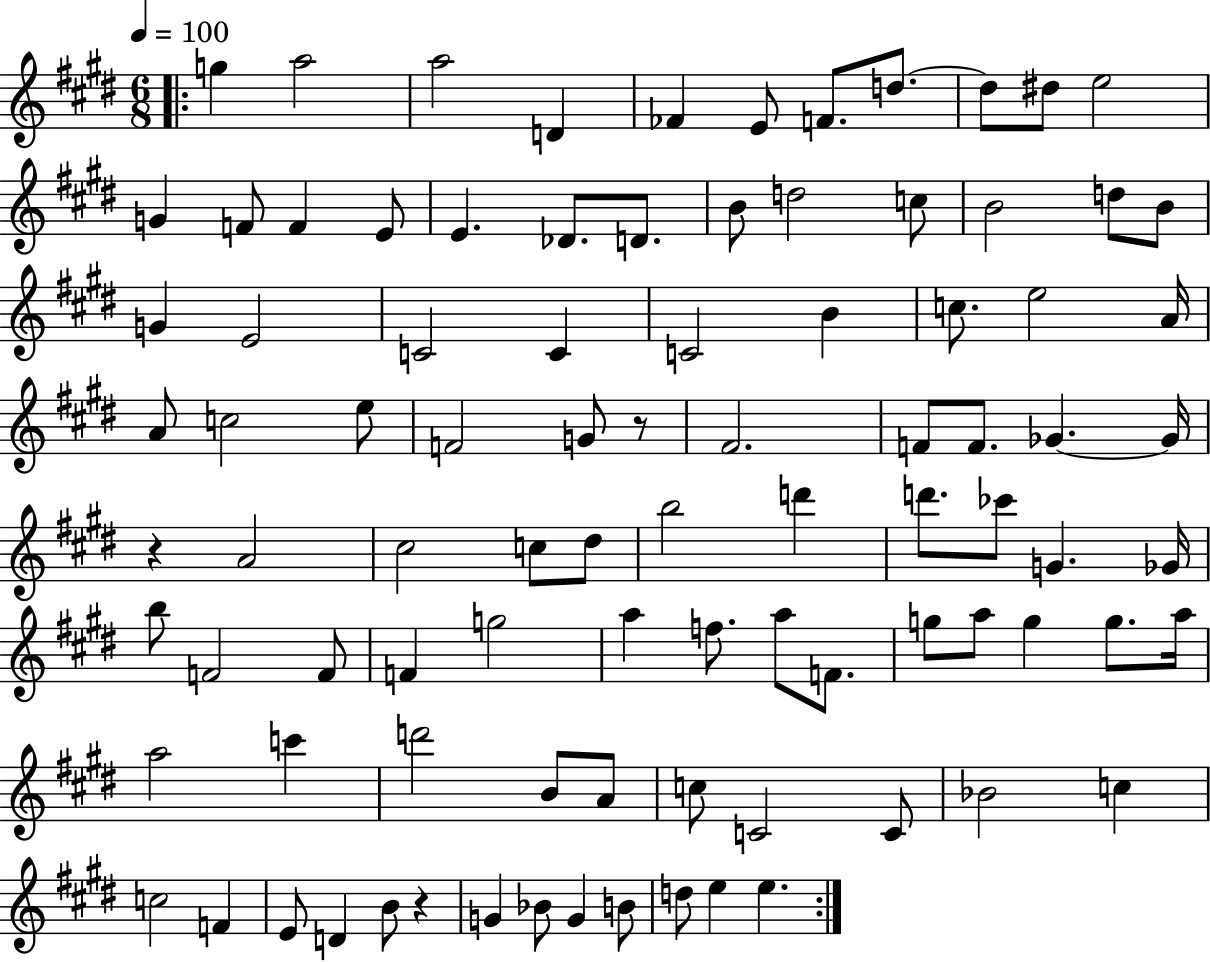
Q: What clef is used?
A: treble